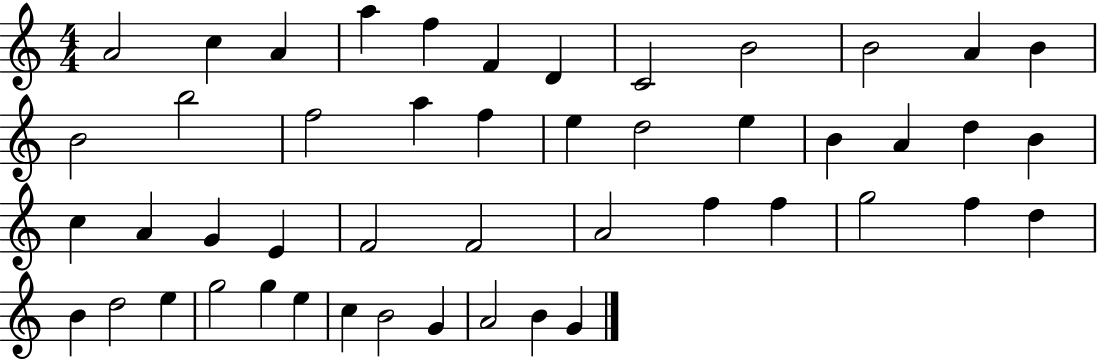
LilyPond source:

{
  \clef treble
  \numericTimeSignature
  \time 4/4
  \key c \major
  a'2 c''4 a'4 | a''4 f''4 f'4 d'4 | c'2 b'2 | b'2 a'4 b'4 | \break b'2 b''2 | f''2 a''4 f''4 | e''4 d''2 e''4 | b'4 a'4 d''4 b'4 | \break c''4 a'4 g'4 e'4 | f'2 f'2 | a'2 f''4 f''4 | g''2 f''4 d''4 | \break b'4 d''2 e''4 | g''2 g''4 e''4 | c''4 b'2 g'4 | a'2 b'4 g'4 | \break \bar "|."
}